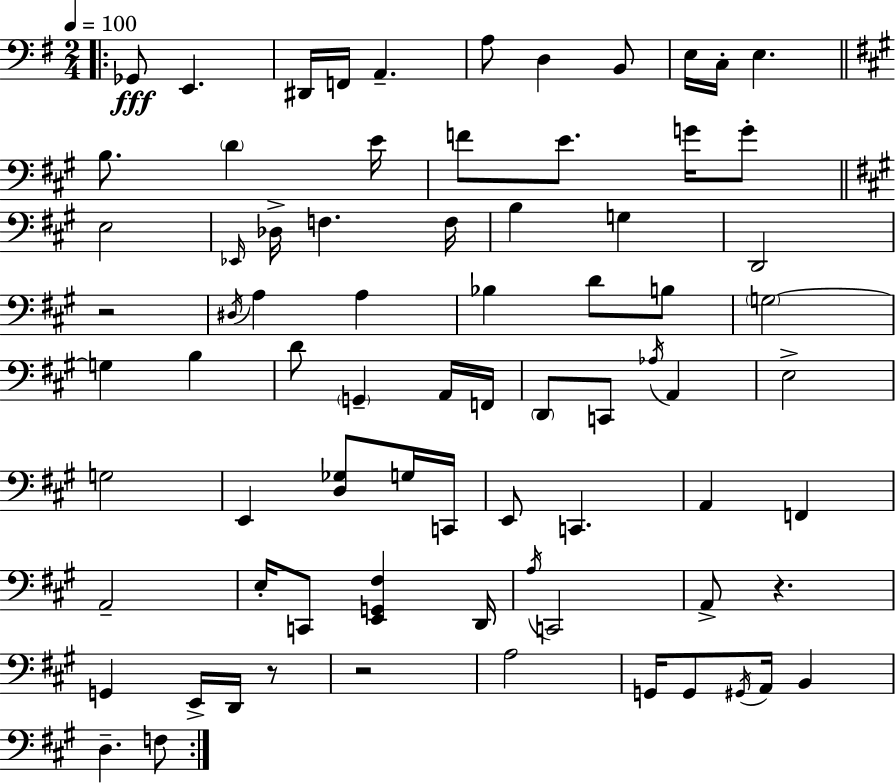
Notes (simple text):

Gb2/e E2/q. D#2/s F2/s A2/q. A3/e D3/q B2/e E3/s C3/s E3/q. B3/e. D4/q E4/s F4/e E4/e. G4/s G4/e E3/h {Eb2/s} Db3/s F3/q. F3/s B3/q G3/q D2/h R/h {D#3/s} A3/q A3/q Bb3/q D4/e B3/e G3/h G3/q B3/q D4/e G2/q A2/s F2/s D2/e C2/e {Ab3/s} A2/q E3/h G3/h E2/q [D3,Gb3]/e G3/s C2/s E2/e C2/q. A2/q F2/q A2/h E3/s C2/e [E2,G2,F#3]/q D2/s {A3/s} C2/h A2/e R/q. G2/q E2/s D2/s R/e R/h A3/h G2/s G2/e {G#2/s} A2/s B2/q D3/q. F3/e